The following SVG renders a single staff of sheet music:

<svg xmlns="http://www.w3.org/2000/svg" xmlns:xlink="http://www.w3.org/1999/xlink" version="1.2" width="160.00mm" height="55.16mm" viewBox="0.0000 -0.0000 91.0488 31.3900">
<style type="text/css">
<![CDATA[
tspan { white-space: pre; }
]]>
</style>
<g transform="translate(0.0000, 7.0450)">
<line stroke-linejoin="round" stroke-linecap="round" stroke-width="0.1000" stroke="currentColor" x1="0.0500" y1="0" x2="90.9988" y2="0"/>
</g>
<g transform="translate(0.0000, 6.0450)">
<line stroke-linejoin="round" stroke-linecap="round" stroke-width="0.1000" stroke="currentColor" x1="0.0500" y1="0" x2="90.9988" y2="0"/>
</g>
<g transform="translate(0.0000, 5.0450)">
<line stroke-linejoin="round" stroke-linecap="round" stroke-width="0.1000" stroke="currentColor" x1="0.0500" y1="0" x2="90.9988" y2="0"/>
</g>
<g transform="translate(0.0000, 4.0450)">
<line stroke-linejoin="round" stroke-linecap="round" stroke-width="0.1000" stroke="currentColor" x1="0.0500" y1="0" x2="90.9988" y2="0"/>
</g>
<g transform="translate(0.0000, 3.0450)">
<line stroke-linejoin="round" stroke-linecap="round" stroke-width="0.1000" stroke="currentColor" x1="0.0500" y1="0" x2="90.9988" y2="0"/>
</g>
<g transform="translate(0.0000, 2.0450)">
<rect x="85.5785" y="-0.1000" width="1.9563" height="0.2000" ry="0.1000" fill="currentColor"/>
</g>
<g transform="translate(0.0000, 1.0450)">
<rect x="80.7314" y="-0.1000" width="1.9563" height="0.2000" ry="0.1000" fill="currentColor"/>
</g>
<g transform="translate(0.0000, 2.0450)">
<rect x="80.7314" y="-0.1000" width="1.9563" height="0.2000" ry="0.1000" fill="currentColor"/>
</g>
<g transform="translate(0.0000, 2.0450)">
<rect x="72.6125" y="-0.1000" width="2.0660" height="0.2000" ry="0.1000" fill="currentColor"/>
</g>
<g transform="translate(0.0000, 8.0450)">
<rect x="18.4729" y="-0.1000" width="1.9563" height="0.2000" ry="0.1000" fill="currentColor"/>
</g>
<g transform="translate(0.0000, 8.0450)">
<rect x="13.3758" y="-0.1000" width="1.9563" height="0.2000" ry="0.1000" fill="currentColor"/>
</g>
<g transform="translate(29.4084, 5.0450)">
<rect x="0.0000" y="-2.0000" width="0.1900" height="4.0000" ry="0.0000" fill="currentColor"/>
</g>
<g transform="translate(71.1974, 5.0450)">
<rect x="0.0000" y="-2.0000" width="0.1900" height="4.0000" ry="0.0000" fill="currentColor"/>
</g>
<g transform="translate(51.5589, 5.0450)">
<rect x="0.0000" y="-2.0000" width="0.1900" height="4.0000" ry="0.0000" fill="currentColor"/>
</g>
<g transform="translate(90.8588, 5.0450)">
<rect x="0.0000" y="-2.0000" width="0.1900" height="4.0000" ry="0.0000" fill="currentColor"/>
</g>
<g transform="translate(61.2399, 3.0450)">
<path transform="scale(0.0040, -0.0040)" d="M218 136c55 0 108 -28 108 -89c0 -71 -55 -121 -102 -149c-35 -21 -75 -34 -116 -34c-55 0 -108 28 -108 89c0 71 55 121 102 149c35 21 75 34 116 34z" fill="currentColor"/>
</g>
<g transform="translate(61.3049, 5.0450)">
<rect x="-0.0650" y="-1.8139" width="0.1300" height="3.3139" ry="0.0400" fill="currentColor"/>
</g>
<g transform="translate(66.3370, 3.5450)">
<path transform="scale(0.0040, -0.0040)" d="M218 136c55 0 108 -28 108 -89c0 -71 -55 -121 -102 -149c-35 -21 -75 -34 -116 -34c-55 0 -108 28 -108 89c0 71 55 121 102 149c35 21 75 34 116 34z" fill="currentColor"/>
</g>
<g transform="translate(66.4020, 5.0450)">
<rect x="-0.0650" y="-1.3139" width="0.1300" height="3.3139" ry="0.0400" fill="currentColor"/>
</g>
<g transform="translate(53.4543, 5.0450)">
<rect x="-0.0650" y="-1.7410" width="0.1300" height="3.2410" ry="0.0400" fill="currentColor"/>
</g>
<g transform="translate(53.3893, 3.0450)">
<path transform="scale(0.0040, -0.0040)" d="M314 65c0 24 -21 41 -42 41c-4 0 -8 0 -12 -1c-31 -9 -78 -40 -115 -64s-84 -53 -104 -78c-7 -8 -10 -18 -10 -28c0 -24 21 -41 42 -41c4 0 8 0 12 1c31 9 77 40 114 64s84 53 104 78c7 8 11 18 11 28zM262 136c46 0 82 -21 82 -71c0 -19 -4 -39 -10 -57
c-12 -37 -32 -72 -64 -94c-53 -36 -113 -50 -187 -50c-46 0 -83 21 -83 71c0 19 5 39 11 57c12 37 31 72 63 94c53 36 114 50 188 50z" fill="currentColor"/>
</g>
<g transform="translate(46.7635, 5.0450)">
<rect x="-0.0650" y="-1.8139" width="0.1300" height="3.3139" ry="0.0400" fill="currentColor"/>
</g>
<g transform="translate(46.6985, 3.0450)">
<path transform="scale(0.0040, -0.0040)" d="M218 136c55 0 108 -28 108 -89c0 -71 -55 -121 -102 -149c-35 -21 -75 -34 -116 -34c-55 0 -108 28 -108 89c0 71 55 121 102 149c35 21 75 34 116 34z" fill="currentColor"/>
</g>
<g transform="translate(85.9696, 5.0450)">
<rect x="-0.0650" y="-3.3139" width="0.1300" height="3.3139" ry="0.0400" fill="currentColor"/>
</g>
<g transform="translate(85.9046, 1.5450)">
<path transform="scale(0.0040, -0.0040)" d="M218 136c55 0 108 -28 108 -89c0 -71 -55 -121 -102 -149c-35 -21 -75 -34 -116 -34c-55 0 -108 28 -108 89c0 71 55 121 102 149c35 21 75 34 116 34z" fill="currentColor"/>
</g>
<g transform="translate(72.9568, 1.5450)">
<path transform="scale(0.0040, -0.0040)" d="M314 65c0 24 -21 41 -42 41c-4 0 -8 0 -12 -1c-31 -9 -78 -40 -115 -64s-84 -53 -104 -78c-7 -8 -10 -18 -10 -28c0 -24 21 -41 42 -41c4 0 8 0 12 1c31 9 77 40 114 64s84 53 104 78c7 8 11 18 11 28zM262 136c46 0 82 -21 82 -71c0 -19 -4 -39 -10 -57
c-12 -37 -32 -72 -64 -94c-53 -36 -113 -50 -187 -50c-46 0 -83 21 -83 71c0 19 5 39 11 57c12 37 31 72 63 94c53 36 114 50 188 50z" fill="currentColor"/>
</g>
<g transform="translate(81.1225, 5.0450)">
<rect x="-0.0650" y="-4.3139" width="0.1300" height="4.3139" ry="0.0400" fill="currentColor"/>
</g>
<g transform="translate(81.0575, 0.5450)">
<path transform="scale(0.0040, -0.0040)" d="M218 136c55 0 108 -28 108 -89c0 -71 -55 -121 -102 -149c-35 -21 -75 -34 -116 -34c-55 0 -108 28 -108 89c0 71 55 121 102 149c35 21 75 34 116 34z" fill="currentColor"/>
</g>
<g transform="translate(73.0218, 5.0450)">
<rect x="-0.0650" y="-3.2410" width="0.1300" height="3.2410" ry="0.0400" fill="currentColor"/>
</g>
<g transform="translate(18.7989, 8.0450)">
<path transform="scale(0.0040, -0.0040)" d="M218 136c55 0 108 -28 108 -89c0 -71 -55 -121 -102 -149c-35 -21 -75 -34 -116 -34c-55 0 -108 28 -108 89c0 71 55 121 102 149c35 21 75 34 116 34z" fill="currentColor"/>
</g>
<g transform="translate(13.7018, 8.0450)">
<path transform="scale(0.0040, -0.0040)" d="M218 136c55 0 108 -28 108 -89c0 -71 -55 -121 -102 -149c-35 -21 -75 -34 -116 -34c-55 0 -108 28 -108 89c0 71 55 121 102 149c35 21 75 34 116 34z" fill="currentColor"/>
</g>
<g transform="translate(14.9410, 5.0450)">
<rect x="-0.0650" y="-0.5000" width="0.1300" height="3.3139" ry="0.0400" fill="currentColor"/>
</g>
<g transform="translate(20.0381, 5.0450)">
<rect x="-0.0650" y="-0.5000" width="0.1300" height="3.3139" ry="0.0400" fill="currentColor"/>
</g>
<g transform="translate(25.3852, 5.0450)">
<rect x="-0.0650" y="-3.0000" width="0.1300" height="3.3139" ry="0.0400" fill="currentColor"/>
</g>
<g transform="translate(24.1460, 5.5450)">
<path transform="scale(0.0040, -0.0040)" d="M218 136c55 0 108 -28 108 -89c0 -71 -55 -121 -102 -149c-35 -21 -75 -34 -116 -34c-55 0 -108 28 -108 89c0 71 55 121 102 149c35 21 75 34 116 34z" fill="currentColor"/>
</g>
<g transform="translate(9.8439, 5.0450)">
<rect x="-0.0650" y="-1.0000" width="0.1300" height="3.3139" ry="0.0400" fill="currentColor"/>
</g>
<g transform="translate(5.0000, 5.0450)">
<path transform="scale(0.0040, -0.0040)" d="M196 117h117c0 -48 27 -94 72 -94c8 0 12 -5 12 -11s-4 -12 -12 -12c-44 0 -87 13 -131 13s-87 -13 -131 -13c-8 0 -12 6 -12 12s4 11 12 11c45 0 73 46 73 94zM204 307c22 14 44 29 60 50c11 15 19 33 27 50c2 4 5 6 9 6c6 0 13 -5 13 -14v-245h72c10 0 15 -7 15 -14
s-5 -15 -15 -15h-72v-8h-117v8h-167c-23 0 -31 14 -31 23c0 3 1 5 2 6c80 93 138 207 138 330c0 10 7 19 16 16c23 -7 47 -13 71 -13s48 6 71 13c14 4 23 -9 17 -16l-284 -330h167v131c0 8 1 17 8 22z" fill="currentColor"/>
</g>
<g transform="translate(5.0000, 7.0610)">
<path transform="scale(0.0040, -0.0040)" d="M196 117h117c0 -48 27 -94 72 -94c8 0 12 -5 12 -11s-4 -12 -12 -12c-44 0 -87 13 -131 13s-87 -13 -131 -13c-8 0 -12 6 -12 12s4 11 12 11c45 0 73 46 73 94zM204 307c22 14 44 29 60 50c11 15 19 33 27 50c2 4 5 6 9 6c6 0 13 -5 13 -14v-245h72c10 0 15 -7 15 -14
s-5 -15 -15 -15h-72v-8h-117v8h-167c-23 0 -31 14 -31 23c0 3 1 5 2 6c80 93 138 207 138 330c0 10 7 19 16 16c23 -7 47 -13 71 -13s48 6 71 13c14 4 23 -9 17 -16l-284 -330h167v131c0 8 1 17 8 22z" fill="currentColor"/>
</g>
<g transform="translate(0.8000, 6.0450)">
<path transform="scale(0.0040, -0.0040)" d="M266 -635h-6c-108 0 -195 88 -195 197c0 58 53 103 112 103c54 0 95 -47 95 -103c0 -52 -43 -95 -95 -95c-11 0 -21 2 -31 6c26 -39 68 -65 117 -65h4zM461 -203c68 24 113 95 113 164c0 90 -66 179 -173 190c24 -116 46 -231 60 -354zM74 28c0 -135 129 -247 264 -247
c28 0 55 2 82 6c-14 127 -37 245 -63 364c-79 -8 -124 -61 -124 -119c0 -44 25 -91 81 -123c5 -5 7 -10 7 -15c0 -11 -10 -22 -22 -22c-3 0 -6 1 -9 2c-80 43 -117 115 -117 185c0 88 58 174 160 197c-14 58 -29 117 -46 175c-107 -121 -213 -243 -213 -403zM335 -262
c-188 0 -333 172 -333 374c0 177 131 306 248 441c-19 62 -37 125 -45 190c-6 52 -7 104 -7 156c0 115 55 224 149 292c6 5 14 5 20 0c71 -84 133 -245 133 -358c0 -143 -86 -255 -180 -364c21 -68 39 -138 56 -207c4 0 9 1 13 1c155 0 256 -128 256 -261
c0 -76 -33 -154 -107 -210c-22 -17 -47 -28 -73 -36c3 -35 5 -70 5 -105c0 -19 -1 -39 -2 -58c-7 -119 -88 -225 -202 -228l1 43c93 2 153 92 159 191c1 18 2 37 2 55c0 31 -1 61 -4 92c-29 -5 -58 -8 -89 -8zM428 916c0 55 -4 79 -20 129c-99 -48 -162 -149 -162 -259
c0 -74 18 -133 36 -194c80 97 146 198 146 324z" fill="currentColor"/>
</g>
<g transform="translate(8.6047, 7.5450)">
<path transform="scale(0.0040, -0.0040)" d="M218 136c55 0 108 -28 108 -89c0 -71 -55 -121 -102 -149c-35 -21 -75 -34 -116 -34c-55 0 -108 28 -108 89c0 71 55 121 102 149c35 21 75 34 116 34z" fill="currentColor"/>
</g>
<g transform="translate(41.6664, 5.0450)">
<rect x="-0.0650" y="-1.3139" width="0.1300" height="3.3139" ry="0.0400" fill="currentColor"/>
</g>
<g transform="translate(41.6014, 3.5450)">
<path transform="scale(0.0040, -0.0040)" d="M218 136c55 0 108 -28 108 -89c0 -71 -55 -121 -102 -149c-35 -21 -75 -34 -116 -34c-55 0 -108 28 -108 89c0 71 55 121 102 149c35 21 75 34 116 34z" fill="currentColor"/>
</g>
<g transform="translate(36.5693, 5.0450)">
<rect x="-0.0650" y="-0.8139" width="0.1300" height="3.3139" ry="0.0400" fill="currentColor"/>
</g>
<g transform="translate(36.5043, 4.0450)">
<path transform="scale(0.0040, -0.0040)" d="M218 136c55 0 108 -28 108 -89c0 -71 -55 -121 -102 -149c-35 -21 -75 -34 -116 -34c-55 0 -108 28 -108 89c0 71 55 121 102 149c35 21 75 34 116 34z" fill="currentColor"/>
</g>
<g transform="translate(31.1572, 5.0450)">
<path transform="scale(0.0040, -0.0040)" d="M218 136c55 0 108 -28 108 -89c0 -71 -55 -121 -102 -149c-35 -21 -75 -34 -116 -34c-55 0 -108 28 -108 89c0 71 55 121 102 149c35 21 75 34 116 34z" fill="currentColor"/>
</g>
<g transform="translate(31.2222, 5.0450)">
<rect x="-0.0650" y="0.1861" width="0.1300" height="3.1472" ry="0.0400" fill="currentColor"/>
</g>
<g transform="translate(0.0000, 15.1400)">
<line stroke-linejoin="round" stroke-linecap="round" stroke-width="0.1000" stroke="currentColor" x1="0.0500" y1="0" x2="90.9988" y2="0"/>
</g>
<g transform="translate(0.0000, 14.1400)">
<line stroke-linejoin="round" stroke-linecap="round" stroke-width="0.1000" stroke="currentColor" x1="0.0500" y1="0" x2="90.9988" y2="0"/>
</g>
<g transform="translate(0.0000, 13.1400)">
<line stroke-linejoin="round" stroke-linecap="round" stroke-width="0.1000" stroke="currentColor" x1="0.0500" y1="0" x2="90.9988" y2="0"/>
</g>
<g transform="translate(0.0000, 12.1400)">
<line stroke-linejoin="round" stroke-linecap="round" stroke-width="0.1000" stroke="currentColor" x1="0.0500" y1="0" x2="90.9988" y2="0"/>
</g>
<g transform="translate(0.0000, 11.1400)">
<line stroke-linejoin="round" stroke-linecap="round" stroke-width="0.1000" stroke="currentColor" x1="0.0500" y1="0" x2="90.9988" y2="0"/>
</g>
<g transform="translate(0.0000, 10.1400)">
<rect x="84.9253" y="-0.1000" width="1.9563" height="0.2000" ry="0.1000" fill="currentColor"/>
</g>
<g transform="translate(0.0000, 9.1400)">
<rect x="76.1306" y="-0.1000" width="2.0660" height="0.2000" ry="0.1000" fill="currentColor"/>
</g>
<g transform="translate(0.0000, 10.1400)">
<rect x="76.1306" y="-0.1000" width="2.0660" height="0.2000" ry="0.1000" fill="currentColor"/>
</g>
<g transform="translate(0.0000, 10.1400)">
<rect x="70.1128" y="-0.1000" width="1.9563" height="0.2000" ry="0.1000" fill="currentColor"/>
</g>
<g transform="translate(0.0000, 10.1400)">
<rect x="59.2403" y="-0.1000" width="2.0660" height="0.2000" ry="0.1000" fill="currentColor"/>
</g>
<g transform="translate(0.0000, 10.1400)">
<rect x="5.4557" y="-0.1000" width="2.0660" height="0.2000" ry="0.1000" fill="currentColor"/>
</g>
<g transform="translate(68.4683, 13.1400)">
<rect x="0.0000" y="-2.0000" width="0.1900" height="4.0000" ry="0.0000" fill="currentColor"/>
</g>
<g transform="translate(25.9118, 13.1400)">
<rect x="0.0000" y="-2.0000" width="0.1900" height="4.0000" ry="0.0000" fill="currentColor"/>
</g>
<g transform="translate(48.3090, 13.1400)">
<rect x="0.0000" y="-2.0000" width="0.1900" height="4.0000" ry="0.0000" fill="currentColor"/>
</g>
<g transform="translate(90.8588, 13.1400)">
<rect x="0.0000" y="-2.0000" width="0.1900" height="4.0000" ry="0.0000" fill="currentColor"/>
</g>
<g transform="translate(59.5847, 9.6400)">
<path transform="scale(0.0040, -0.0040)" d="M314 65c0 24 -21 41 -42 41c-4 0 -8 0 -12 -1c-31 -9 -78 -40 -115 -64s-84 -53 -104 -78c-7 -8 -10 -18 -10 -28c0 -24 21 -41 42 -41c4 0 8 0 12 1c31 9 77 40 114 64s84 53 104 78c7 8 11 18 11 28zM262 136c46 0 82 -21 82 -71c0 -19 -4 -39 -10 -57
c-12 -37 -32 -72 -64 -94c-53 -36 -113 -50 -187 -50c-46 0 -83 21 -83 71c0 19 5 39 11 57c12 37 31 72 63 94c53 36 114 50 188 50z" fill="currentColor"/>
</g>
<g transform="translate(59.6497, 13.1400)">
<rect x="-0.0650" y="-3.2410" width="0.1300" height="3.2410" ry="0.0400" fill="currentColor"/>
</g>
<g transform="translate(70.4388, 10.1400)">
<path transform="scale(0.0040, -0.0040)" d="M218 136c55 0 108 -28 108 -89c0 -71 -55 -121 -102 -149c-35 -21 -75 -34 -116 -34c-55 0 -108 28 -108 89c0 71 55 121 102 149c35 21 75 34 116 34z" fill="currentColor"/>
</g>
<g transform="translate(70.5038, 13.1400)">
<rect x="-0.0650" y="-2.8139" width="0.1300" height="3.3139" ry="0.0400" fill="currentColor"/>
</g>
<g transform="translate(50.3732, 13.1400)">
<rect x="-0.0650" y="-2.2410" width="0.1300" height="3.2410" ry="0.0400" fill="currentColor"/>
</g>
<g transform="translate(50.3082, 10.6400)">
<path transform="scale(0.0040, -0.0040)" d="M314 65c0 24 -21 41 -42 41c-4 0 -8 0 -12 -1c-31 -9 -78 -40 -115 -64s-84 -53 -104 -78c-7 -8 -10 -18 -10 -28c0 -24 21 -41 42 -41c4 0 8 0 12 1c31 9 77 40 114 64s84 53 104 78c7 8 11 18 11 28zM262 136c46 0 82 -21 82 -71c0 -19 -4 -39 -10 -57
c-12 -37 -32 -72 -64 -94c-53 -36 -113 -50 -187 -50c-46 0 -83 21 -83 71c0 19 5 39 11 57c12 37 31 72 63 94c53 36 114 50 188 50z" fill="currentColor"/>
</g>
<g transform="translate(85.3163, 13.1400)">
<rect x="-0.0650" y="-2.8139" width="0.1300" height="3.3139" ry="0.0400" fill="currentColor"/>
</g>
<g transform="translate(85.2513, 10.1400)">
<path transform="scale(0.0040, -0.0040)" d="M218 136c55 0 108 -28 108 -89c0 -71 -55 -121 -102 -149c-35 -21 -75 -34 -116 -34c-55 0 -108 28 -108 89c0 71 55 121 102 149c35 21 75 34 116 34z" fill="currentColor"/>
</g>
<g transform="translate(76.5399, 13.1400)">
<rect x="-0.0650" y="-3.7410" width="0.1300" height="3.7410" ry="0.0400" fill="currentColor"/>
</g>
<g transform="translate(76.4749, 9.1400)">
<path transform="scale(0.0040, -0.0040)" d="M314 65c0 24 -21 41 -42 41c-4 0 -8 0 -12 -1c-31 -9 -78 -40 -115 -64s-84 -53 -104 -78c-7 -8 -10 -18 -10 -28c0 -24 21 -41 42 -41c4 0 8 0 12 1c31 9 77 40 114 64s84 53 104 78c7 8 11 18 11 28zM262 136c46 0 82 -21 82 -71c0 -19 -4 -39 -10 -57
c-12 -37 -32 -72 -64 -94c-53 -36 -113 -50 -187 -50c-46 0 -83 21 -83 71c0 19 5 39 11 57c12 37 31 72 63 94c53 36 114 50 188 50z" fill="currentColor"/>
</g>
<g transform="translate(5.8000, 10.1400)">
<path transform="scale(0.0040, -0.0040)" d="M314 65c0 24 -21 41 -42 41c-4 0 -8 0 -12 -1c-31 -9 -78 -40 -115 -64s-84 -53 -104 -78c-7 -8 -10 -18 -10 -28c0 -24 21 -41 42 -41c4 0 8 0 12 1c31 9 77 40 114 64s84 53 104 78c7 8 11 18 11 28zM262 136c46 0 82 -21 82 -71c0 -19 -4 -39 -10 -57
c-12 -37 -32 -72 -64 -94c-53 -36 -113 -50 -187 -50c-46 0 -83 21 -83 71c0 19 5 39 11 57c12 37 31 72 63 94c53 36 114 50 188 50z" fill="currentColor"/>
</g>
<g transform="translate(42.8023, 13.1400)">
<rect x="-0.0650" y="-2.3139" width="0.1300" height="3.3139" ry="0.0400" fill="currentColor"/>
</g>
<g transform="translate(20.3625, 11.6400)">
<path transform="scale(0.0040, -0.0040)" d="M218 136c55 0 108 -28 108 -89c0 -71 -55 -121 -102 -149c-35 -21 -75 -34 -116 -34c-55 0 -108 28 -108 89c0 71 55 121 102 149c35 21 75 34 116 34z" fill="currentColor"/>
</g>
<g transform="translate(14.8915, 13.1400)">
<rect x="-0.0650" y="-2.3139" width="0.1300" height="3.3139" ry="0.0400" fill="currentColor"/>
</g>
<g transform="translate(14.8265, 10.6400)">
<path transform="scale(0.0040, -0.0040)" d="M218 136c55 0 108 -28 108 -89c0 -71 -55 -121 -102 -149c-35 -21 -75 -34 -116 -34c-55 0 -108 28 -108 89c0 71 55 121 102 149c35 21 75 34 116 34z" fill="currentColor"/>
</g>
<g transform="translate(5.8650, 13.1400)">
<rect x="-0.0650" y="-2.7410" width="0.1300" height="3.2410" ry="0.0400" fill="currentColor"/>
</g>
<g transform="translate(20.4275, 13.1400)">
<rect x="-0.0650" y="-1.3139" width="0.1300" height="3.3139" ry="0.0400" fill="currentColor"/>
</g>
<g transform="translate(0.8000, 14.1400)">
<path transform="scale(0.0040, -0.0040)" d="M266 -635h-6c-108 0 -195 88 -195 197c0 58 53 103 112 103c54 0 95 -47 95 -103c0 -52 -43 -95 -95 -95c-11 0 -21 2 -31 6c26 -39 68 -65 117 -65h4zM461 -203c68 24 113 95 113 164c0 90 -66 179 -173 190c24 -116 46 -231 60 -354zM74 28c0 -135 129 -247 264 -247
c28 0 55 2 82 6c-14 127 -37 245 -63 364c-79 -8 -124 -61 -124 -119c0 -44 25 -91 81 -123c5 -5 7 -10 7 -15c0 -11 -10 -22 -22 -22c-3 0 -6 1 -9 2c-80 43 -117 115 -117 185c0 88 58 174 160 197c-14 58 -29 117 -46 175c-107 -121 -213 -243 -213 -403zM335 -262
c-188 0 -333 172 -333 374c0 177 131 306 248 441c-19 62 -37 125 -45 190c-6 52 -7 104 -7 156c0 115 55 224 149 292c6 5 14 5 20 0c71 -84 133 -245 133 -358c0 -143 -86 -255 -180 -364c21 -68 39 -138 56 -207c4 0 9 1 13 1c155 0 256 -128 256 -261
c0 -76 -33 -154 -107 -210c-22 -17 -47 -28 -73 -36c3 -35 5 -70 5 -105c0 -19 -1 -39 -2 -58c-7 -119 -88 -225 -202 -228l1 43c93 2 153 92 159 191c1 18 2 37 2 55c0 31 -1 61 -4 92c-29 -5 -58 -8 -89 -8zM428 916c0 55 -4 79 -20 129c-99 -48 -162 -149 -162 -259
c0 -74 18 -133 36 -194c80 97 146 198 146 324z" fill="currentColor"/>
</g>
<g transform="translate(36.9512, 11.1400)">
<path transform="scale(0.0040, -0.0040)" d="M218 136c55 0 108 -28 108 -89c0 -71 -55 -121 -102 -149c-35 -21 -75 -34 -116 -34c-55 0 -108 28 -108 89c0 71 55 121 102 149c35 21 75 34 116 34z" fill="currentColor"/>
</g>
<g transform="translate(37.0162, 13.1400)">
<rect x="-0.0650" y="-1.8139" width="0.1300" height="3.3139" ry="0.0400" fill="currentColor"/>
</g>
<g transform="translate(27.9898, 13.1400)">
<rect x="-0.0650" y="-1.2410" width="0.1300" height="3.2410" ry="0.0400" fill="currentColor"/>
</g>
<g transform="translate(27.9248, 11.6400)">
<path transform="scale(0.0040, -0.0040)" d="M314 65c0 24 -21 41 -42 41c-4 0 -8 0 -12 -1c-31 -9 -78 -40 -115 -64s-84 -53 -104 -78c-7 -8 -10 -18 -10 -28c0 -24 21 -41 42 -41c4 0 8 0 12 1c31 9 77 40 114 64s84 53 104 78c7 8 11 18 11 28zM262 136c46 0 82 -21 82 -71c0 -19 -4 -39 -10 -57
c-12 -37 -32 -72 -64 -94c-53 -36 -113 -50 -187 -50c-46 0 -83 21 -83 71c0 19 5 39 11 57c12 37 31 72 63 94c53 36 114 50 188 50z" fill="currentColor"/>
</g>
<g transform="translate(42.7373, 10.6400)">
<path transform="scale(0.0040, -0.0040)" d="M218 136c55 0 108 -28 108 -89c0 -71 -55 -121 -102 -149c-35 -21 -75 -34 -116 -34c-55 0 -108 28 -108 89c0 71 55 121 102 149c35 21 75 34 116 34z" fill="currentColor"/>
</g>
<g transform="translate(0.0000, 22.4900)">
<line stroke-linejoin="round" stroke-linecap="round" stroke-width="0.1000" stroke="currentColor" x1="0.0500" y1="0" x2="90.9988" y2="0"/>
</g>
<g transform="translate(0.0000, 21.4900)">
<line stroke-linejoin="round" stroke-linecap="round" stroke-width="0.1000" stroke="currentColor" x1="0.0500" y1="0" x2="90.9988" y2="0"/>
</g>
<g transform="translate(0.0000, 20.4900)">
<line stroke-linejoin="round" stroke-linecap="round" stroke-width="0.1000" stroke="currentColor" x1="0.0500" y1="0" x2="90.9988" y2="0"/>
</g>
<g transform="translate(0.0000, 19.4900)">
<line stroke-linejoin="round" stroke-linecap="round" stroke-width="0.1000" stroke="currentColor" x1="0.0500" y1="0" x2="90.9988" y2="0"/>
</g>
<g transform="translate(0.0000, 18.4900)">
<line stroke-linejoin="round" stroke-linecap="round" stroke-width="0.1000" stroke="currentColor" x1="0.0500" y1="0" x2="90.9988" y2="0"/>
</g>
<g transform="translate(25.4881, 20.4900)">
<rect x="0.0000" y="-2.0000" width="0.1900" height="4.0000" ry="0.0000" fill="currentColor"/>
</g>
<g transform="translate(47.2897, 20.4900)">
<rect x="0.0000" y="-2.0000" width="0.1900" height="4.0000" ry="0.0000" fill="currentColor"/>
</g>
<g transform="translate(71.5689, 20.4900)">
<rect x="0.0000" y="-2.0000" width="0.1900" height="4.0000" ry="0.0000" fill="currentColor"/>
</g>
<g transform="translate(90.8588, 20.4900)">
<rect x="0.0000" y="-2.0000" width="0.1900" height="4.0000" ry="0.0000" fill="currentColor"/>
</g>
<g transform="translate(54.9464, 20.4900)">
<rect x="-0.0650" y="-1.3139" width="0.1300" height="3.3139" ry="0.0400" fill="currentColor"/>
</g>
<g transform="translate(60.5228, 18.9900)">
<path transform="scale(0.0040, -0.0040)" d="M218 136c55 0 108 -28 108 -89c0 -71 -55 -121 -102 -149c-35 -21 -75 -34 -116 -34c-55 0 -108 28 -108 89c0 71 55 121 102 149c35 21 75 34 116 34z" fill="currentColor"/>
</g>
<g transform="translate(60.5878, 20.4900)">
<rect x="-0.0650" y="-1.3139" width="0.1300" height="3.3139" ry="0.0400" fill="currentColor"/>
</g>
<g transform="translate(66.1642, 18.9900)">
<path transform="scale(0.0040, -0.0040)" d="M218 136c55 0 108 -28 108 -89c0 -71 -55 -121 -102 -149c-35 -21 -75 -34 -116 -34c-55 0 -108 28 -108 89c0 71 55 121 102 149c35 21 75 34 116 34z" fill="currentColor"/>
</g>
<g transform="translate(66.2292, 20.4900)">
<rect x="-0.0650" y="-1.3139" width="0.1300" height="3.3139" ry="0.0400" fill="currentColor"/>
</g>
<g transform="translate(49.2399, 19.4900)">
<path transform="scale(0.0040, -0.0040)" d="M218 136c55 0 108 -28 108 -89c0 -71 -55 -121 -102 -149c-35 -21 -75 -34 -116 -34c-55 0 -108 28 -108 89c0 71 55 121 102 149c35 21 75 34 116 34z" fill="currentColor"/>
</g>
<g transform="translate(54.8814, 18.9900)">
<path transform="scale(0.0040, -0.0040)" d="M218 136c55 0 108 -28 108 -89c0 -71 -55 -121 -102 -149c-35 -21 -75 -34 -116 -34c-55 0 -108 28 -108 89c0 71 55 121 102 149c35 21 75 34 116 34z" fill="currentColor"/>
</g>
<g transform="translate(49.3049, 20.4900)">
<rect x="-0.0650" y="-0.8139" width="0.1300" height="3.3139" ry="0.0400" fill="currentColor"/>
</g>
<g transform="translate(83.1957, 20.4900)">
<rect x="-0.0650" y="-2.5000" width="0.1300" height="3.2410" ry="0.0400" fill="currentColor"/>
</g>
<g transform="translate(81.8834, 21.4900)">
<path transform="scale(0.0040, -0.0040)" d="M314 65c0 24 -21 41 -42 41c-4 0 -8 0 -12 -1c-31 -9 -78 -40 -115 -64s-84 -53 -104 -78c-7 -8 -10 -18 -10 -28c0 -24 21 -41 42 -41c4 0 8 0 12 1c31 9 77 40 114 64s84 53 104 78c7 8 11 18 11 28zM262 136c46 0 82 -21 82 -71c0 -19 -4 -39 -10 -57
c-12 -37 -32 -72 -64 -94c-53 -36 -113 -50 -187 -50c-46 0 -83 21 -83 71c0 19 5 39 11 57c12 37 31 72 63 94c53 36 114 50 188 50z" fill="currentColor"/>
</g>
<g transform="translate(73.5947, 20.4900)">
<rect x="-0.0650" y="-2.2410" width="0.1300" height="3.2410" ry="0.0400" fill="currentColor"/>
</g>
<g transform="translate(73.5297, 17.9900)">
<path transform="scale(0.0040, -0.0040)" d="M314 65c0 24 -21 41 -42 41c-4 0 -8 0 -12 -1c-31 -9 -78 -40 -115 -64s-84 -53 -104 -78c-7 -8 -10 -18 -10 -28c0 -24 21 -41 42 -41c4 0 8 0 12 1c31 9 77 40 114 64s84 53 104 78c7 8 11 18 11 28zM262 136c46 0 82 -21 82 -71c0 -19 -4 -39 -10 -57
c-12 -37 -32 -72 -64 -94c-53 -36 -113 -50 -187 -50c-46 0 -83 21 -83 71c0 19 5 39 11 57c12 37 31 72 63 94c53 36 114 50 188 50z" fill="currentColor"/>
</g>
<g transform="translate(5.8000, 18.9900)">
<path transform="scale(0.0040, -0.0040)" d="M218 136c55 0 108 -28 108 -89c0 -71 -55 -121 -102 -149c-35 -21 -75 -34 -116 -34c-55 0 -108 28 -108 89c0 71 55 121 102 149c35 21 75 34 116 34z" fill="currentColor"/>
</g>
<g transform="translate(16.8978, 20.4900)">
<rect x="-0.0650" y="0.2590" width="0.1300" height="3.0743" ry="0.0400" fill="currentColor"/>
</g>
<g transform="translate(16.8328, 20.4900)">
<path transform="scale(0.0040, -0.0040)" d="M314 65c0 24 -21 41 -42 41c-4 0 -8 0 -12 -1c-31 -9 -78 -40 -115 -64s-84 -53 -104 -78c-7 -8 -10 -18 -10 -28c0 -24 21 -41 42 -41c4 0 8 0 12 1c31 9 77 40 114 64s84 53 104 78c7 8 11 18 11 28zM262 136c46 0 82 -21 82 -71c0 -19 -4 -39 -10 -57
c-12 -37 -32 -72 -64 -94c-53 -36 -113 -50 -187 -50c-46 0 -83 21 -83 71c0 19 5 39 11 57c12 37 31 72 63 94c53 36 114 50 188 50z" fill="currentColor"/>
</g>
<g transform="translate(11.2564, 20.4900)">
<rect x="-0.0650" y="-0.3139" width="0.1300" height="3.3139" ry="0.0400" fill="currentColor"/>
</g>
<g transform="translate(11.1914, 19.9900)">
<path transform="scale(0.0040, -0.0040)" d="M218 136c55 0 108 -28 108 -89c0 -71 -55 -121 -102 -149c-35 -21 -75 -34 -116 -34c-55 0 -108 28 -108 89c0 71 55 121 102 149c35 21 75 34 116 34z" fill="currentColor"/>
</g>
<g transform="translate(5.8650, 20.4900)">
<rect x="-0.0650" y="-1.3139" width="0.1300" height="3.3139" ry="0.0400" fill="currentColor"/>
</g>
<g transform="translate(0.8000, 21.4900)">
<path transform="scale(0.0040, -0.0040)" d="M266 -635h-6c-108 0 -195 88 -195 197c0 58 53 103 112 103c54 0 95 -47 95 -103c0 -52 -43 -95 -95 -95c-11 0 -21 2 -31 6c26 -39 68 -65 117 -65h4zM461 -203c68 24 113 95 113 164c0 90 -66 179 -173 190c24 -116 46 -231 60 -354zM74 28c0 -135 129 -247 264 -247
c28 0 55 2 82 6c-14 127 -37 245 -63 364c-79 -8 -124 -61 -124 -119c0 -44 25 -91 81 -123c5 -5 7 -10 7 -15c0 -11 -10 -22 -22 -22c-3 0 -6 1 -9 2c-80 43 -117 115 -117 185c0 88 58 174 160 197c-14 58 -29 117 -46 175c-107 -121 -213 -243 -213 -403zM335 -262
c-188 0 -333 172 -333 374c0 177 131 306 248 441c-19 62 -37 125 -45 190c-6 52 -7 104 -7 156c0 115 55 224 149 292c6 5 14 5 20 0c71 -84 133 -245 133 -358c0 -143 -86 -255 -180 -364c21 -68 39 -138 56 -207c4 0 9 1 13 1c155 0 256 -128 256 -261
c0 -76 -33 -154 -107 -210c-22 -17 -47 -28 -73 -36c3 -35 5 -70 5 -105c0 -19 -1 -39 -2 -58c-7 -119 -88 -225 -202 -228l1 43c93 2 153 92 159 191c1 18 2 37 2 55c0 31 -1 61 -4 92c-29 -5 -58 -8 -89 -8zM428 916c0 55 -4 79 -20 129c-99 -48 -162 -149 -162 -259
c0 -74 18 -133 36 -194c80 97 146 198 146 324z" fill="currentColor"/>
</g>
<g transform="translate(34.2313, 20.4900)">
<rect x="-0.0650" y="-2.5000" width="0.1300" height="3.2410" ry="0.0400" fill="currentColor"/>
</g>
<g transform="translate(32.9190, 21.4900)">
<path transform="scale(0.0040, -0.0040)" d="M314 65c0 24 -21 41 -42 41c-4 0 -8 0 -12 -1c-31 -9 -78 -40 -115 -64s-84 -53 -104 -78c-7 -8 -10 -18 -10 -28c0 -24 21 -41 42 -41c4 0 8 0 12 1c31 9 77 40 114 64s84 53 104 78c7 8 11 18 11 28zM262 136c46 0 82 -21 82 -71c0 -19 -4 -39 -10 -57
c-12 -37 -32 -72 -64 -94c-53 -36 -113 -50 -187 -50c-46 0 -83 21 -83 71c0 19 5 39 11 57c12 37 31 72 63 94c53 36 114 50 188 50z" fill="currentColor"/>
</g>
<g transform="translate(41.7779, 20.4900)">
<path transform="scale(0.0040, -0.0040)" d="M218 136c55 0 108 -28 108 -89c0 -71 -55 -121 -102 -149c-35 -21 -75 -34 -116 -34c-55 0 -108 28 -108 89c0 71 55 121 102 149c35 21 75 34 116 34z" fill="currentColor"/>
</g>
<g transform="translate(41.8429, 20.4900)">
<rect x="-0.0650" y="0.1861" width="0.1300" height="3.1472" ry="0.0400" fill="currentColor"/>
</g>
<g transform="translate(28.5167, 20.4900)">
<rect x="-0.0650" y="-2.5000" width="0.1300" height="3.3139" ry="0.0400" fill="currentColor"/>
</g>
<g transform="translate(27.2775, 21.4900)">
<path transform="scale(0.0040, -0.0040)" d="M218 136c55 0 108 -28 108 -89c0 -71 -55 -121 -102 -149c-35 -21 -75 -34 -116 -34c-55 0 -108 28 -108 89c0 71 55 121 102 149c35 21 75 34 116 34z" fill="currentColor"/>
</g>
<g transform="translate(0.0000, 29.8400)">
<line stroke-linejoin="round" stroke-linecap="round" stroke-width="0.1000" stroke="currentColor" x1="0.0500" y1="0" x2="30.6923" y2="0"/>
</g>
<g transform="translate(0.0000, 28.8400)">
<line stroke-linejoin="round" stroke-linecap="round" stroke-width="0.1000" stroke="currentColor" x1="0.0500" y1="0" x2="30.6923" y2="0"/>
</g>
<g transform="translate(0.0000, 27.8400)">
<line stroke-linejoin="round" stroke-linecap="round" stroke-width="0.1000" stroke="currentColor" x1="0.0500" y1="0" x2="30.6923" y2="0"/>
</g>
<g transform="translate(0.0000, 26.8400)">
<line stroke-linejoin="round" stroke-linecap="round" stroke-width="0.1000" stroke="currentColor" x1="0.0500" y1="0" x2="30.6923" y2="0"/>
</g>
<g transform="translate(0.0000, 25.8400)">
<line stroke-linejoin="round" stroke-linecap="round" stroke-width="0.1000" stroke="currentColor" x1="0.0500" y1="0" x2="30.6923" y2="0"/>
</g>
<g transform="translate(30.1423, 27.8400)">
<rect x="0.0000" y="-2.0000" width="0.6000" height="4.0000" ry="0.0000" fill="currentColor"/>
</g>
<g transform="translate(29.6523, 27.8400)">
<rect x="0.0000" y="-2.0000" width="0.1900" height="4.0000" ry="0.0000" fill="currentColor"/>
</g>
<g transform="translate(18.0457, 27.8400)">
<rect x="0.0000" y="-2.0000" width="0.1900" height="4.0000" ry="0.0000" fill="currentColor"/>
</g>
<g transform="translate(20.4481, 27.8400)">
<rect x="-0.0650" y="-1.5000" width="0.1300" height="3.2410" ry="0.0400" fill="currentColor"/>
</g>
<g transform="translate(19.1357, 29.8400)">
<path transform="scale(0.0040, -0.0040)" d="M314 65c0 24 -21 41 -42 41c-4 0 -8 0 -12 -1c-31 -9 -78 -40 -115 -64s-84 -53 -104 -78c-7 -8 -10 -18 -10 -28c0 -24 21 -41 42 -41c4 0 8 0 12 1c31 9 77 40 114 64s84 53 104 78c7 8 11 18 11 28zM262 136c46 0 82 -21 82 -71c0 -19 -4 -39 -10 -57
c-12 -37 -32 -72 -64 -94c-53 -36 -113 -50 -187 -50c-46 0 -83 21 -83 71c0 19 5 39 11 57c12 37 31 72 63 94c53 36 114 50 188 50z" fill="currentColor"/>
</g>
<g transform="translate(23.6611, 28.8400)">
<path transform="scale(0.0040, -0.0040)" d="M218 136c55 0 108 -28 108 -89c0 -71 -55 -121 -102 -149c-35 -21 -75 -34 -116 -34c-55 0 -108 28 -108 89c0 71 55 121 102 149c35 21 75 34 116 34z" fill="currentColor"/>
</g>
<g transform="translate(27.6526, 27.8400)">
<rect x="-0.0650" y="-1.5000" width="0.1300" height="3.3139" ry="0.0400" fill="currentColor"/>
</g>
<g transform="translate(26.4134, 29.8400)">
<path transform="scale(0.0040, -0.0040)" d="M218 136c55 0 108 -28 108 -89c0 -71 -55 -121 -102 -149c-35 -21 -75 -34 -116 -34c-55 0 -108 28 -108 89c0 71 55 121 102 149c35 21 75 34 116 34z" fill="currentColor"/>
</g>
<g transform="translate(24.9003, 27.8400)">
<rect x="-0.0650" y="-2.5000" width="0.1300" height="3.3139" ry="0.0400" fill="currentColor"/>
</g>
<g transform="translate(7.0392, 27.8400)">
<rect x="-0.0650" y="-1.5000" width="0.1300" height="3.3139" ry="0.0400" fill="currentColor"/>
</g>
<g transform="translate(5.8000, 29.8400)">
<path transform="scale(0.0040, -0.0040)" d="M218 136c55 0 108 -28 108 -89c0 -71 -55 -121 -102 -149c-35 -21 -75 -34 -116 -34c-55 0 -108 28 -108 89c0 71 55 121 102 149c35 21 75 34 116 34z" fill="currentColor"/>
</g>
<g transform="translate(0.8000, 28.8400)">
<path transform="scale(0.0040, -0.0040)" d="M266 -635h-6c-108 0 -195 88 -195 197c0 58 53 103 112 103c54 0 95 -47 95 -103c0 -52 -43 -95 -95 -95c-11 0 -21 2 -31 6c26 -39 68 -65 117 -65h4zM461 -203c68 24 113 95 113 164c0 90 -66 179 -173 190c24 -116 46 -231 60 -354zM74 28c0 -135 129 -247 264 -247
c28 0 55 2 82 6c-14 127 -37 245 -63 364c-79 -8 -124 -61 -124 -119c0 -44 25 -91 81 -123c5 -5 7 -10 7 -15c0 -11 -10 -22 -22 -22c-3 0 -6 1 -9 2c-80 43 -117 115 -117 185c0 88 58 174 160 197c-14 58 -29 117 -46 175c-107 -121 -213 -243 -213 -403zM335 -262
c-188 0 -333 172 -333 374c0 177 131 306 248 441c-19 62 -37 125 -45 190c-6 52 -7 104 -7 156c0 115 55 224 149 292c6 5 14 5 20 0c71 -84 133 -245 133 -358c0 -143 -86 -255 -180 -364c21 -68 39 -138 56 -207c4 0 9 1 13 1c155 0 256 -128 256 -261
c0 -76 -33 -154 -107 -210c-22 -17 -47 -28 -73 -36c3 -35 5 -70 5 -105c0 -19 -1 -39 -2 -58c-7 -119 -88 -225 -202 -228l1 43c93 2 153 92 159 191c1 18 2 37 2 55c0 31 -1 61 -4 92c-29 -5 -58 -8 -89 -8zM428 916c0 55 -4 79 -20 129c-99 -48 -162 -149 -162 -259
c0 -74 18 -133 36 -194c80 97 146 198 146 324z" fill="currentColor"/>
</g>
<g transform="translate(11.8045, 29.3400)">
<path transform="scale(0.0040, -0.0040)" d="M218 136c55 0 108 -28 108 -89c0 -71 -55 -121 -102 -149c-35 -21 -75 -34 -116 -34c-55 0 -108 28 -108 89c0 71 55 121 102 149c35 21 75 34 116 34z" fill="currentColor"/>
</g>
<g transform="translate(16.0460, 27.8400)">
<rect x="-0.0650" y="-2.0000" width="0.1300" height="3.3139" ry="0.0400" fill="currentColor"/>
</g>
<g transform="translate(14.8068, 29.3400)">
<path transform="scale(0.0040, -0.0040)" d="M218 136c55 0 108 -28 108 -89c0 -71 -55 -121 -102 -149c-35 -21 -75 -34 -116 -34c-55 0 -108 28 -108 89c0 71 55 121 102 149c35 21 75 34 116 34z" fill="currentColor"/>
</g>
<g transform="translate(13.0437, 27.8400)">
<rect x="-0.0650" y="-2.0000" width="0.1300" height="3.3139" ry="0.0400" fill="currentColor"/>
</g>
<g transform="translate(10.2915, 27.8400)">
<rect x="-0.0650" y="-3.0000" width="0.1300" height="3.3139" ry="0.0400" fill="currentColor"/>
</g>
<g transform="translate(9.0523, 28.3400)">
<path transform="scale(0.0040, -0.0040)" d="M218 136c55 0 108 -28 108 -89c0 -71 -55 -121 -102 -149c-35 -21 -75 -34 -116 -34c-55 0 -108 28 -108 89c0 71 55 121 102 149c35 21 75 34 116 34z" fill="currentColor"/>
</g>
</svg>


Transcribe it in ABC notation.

X:1
T:
M:4/4
L:1/8
K:C
D2 C2 C2 A2 | B2 d2 e2 f2 | f4 f2 e2 | b4 d'2 b2 |
a4 g2 e2 | e4 f2 g2 | g4 b4 | a2 c'4 a2 |
e2 c2 B4 | G2 G4 B2 | d2 e2 e2 e2 | g4 G4 |
E2 A2 F2 F2 | E4 G2 E2 |]